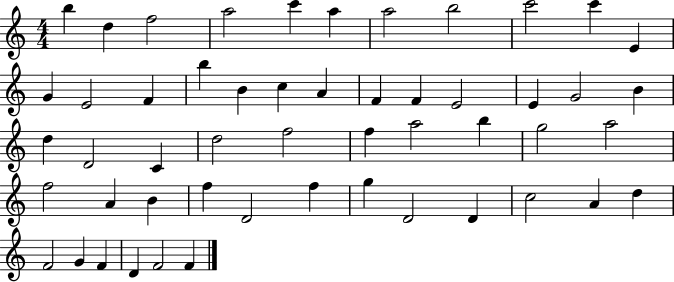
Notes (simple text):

B5/q D5/q F5/h A5/h C6/q A5/q A5/h B5/h C6/h C6/q E4/q G4/q E4/h F4/q B5/q B4/q C5/q A4/q F4/q F4/q E4/h E4/q G4/h B4/q D5/q D4/h C4/q D5/h F5/h F5/q A5/h B5/q G5/h A5/h F5/h A4/q B4/q F5/q D4/h F5/q G5/q D4/h D4/q C5/h A4/q D5/q F4/h G4/q F4/q D4/q F4/h F4/q